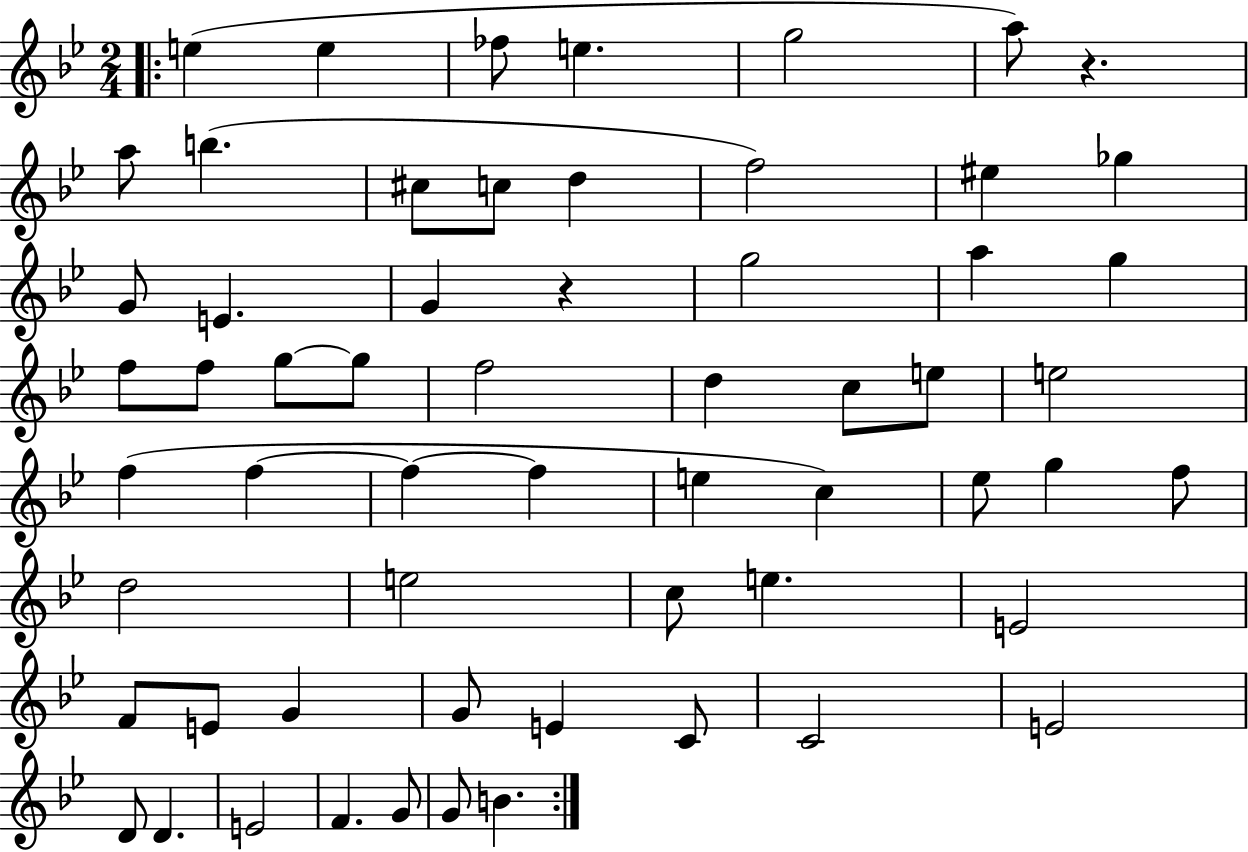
E5/q E5/q Fb5/e E5/q. G5/h A5/e R/q. A5/e B5/q. C#5/e C5/e D5/q F5/h E#5/q Gb5/q G4/e E4/q. G4/q R/q G5/h A5/q G5/q F5/e F5/e G5/e G5/e F5/h D5/q C5/e E5/e E5/h F5/q F5/q F5/q F5/q E5/q C5/q Eb5/e G5/q F5/e D5/h E5/h C5/e E5/q. E4/h F4/e E4/e G4/q G4/e E4/q C4/e C4/h E4/h D4/e D4/q. E4/h F4/q. G4/e G4/e B4/q.